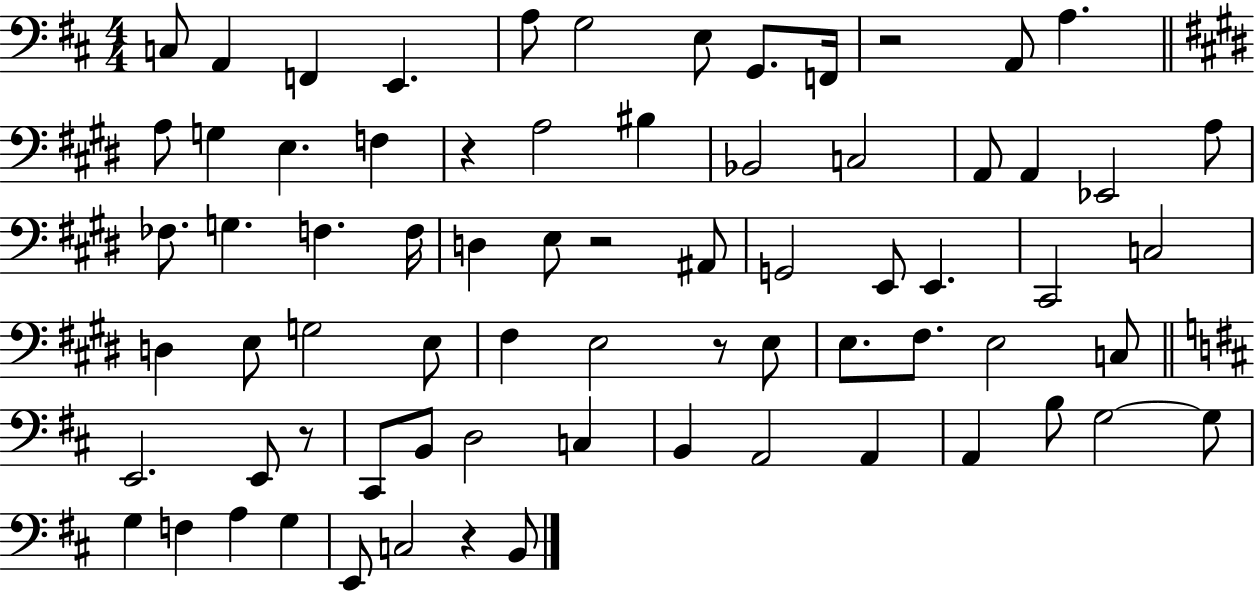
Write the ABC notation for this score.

X:1
T:
M:4/4
L:1/8
K:D clef=bass
=C, A,,2 =F,,2 E,,3 | A, G,4 E, G,,3/2 =F,,/2 | z4 A,, A,3 ||
K:E clef=bass
A, =G,2 E,3 =F,2 | z2 A,4 ^B,2 | _B,,4 =C,4 | A,, A,,2 _E,,4 A, |
_F,3/2 =G,3 =F,3 =F,/2 | =D,2 E, z4 ^A,, | =G,,4 E,, E,,3 | C,,4 =C,4 |
=D,2 E, =G,4 E, | F,2 E,4 z E, | E,3/2 F,3/2 E,4 =C, ||
K:D clef=bass
E,,6 E,, z | C,, B,, D,4 =C,2 | B,,2 A,,4 A,,2 | A,,2 B, G,4- G, |
G,2 =F,2 A,2 G,2 | E,, =C,4 z2 B,, |]